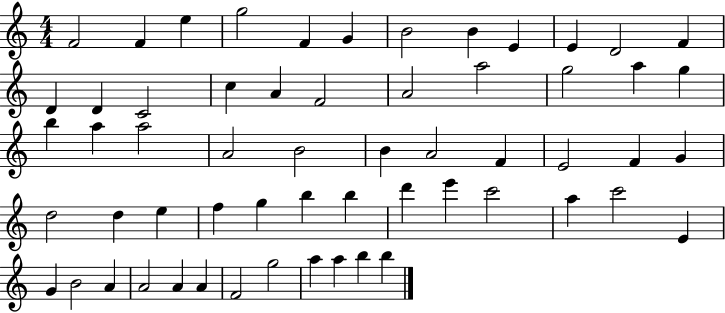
F4/h F4/q E5/q G5/h F4/q G4/q B4/h B4/q E4/q E4/q D4/h F4/q D4/q D4/q C4/h C5/q A4/q F4/h A4/h A5/h G5/h A5/q G5/q B5/q A5/q A5/h A4/h B4/h B4/q A4/h F4/q E4/h F4/q G4/q D5/h D5/q E5/q F5/q G5/q B5/q B5/q D6/q E6/q C6/h A5/q C6/h E4/q G4/q B4/h A4/q A4/h A4/q A4/q F4/h G5/h A5/q A5/q B5/q B5/q